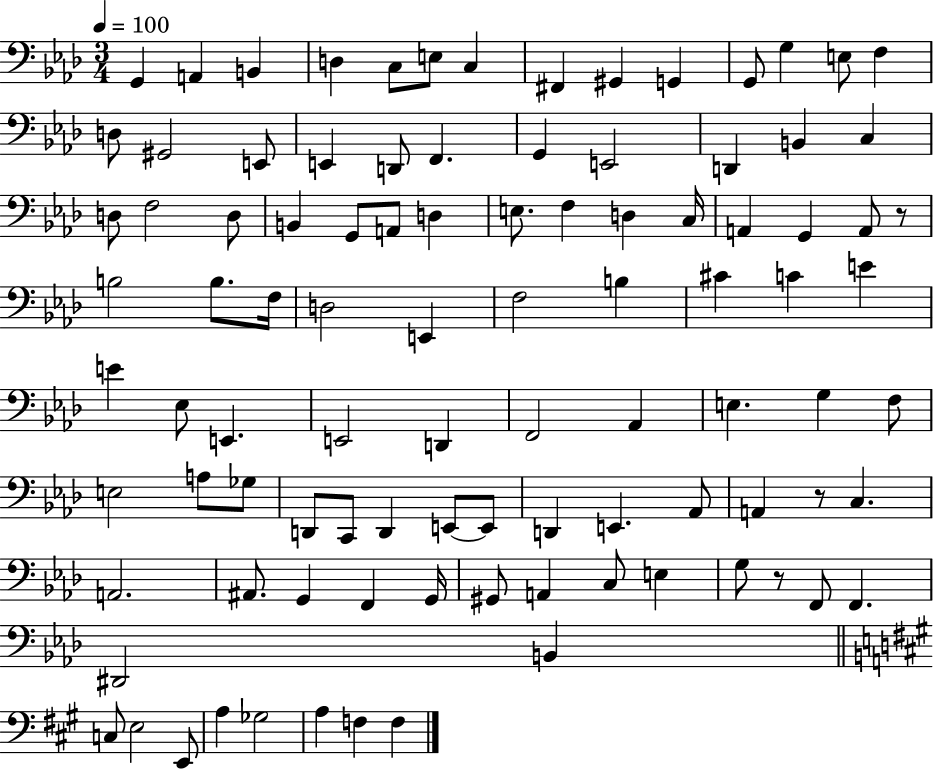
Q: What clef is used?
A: bass